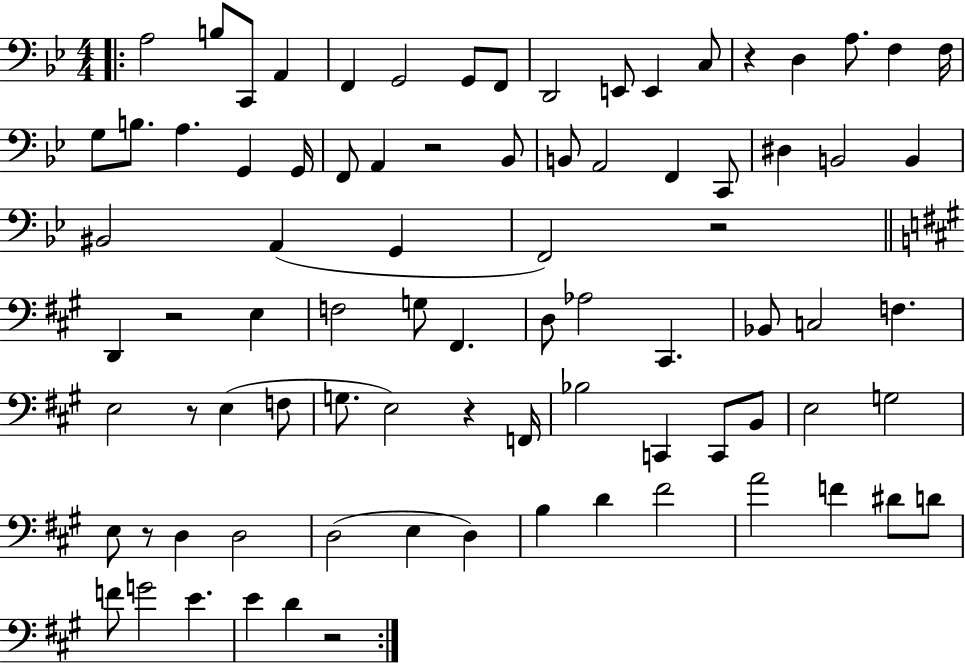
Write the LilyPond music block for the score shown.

{
  \clef bass
  \numericTimeSignature
  \time 4/4
  \key bes \major
  \repeat volta 2 { \bar ".|:" a2 b8 c,8 a,4 | f,4 g,2 g,8 f,8 | d,2 e,8 e,4 c8 | r4 d4 a8. f4 f16 | \break g8 b8. a4. g,4 g,16 | f,8 a,4 r2 bes,8 | b,8 a,2 f,4 c,8 | dis4 b,2 b,4 | \break bis,2 a,4( g,4 | f,2) r2 | \bar "||" \break \key a \major d,4 r2 e4 | f2 g8 fis,4. | d8 aes2 cis,4. | bes,8 c2 f4. | \break e2 r8 e4( f8 | g8. e2) r4 f,16 | bes2 c,4 c,8 b,8 | e2 g2 | \break e8 r8 d4 d2 | d2( e4 d4) | b4 d'4 fis'2 | a'2 f'4 dis'8 d'8 | \break f'8 g'2 e'4. | e'4 d'4 r2 | }
}